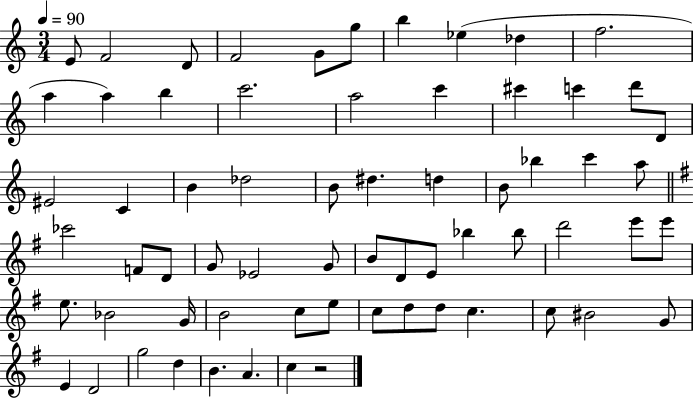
E4/e F4/h D4/e F4/h G4/e G5/e B5/q Eb5/q Db5/q F5/h. A5/q A5/q B5/q C6/h. A5/h C6/q C#6/q C6/q D6/e D4/e E#4/h C4/q B4/q Db5/h B4/e D#5/q. D5/q B4/e Bb5/q C6/q A5/e Cb6/h F4/e D4/e G4/e Eb4/h G4/e B4/e D4/e E4/e Bb5/q Bb5/e D6/h E6/e E6/e E5/e. Bb4/h G4/s B4/h C5/e E5/e C5/e D5/e D5/e C5/q. C5/e B#4/h G4/e E4/q D4/h G5/h D5/q B4/q. A4/q. C5/q R/h